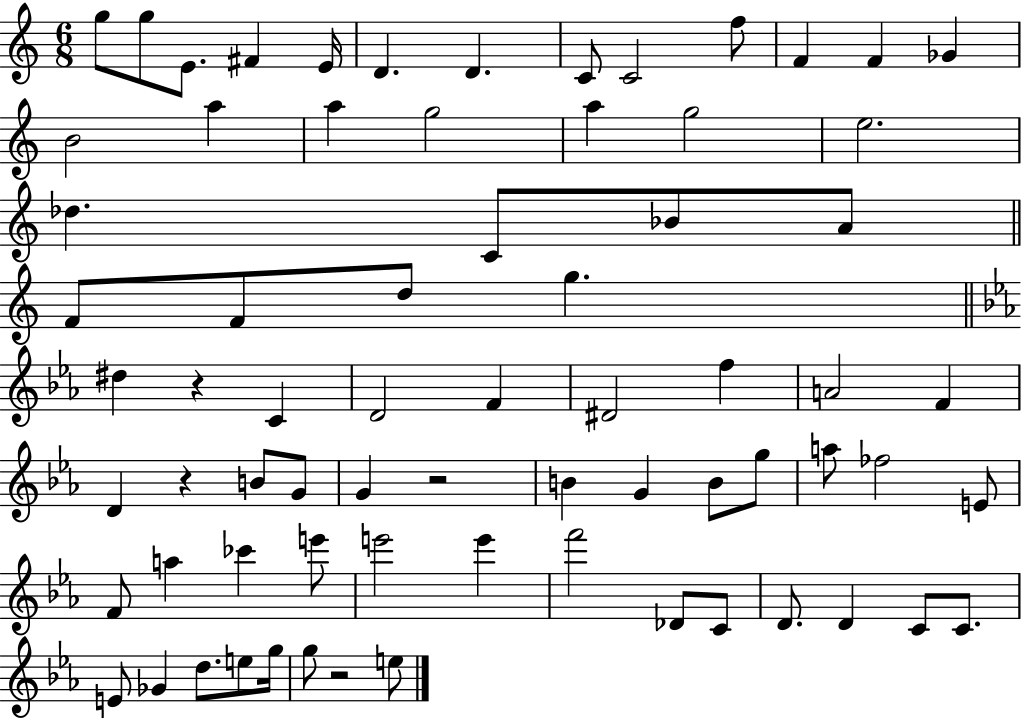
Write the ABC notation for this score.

X:1
T:
M:6/8
L:1/8
K:C
g g E3/2 ^F2 E/2 | D3 D3 | C C4 f | F2 F2 _G2 |
B4 a2 | a2 g4 | a2 g4 | e6 |
_d3 C _B A ||
K:C
F F d g3 ||
K:Eb
^d2 z2 C2 | D4 F2 | ^D4 f2 | =A4 F2 |
D2 z2 =B G | G2 z4 | =B2 G2 =B g | =a _f4 =E |
F =a2 _c'2 =e' | =e'4 =e'2 | f'4 _D C | D3/2 D2 C C3/2 |
=E _G2 d3/2 =e =g/2 | g z4 =e |]